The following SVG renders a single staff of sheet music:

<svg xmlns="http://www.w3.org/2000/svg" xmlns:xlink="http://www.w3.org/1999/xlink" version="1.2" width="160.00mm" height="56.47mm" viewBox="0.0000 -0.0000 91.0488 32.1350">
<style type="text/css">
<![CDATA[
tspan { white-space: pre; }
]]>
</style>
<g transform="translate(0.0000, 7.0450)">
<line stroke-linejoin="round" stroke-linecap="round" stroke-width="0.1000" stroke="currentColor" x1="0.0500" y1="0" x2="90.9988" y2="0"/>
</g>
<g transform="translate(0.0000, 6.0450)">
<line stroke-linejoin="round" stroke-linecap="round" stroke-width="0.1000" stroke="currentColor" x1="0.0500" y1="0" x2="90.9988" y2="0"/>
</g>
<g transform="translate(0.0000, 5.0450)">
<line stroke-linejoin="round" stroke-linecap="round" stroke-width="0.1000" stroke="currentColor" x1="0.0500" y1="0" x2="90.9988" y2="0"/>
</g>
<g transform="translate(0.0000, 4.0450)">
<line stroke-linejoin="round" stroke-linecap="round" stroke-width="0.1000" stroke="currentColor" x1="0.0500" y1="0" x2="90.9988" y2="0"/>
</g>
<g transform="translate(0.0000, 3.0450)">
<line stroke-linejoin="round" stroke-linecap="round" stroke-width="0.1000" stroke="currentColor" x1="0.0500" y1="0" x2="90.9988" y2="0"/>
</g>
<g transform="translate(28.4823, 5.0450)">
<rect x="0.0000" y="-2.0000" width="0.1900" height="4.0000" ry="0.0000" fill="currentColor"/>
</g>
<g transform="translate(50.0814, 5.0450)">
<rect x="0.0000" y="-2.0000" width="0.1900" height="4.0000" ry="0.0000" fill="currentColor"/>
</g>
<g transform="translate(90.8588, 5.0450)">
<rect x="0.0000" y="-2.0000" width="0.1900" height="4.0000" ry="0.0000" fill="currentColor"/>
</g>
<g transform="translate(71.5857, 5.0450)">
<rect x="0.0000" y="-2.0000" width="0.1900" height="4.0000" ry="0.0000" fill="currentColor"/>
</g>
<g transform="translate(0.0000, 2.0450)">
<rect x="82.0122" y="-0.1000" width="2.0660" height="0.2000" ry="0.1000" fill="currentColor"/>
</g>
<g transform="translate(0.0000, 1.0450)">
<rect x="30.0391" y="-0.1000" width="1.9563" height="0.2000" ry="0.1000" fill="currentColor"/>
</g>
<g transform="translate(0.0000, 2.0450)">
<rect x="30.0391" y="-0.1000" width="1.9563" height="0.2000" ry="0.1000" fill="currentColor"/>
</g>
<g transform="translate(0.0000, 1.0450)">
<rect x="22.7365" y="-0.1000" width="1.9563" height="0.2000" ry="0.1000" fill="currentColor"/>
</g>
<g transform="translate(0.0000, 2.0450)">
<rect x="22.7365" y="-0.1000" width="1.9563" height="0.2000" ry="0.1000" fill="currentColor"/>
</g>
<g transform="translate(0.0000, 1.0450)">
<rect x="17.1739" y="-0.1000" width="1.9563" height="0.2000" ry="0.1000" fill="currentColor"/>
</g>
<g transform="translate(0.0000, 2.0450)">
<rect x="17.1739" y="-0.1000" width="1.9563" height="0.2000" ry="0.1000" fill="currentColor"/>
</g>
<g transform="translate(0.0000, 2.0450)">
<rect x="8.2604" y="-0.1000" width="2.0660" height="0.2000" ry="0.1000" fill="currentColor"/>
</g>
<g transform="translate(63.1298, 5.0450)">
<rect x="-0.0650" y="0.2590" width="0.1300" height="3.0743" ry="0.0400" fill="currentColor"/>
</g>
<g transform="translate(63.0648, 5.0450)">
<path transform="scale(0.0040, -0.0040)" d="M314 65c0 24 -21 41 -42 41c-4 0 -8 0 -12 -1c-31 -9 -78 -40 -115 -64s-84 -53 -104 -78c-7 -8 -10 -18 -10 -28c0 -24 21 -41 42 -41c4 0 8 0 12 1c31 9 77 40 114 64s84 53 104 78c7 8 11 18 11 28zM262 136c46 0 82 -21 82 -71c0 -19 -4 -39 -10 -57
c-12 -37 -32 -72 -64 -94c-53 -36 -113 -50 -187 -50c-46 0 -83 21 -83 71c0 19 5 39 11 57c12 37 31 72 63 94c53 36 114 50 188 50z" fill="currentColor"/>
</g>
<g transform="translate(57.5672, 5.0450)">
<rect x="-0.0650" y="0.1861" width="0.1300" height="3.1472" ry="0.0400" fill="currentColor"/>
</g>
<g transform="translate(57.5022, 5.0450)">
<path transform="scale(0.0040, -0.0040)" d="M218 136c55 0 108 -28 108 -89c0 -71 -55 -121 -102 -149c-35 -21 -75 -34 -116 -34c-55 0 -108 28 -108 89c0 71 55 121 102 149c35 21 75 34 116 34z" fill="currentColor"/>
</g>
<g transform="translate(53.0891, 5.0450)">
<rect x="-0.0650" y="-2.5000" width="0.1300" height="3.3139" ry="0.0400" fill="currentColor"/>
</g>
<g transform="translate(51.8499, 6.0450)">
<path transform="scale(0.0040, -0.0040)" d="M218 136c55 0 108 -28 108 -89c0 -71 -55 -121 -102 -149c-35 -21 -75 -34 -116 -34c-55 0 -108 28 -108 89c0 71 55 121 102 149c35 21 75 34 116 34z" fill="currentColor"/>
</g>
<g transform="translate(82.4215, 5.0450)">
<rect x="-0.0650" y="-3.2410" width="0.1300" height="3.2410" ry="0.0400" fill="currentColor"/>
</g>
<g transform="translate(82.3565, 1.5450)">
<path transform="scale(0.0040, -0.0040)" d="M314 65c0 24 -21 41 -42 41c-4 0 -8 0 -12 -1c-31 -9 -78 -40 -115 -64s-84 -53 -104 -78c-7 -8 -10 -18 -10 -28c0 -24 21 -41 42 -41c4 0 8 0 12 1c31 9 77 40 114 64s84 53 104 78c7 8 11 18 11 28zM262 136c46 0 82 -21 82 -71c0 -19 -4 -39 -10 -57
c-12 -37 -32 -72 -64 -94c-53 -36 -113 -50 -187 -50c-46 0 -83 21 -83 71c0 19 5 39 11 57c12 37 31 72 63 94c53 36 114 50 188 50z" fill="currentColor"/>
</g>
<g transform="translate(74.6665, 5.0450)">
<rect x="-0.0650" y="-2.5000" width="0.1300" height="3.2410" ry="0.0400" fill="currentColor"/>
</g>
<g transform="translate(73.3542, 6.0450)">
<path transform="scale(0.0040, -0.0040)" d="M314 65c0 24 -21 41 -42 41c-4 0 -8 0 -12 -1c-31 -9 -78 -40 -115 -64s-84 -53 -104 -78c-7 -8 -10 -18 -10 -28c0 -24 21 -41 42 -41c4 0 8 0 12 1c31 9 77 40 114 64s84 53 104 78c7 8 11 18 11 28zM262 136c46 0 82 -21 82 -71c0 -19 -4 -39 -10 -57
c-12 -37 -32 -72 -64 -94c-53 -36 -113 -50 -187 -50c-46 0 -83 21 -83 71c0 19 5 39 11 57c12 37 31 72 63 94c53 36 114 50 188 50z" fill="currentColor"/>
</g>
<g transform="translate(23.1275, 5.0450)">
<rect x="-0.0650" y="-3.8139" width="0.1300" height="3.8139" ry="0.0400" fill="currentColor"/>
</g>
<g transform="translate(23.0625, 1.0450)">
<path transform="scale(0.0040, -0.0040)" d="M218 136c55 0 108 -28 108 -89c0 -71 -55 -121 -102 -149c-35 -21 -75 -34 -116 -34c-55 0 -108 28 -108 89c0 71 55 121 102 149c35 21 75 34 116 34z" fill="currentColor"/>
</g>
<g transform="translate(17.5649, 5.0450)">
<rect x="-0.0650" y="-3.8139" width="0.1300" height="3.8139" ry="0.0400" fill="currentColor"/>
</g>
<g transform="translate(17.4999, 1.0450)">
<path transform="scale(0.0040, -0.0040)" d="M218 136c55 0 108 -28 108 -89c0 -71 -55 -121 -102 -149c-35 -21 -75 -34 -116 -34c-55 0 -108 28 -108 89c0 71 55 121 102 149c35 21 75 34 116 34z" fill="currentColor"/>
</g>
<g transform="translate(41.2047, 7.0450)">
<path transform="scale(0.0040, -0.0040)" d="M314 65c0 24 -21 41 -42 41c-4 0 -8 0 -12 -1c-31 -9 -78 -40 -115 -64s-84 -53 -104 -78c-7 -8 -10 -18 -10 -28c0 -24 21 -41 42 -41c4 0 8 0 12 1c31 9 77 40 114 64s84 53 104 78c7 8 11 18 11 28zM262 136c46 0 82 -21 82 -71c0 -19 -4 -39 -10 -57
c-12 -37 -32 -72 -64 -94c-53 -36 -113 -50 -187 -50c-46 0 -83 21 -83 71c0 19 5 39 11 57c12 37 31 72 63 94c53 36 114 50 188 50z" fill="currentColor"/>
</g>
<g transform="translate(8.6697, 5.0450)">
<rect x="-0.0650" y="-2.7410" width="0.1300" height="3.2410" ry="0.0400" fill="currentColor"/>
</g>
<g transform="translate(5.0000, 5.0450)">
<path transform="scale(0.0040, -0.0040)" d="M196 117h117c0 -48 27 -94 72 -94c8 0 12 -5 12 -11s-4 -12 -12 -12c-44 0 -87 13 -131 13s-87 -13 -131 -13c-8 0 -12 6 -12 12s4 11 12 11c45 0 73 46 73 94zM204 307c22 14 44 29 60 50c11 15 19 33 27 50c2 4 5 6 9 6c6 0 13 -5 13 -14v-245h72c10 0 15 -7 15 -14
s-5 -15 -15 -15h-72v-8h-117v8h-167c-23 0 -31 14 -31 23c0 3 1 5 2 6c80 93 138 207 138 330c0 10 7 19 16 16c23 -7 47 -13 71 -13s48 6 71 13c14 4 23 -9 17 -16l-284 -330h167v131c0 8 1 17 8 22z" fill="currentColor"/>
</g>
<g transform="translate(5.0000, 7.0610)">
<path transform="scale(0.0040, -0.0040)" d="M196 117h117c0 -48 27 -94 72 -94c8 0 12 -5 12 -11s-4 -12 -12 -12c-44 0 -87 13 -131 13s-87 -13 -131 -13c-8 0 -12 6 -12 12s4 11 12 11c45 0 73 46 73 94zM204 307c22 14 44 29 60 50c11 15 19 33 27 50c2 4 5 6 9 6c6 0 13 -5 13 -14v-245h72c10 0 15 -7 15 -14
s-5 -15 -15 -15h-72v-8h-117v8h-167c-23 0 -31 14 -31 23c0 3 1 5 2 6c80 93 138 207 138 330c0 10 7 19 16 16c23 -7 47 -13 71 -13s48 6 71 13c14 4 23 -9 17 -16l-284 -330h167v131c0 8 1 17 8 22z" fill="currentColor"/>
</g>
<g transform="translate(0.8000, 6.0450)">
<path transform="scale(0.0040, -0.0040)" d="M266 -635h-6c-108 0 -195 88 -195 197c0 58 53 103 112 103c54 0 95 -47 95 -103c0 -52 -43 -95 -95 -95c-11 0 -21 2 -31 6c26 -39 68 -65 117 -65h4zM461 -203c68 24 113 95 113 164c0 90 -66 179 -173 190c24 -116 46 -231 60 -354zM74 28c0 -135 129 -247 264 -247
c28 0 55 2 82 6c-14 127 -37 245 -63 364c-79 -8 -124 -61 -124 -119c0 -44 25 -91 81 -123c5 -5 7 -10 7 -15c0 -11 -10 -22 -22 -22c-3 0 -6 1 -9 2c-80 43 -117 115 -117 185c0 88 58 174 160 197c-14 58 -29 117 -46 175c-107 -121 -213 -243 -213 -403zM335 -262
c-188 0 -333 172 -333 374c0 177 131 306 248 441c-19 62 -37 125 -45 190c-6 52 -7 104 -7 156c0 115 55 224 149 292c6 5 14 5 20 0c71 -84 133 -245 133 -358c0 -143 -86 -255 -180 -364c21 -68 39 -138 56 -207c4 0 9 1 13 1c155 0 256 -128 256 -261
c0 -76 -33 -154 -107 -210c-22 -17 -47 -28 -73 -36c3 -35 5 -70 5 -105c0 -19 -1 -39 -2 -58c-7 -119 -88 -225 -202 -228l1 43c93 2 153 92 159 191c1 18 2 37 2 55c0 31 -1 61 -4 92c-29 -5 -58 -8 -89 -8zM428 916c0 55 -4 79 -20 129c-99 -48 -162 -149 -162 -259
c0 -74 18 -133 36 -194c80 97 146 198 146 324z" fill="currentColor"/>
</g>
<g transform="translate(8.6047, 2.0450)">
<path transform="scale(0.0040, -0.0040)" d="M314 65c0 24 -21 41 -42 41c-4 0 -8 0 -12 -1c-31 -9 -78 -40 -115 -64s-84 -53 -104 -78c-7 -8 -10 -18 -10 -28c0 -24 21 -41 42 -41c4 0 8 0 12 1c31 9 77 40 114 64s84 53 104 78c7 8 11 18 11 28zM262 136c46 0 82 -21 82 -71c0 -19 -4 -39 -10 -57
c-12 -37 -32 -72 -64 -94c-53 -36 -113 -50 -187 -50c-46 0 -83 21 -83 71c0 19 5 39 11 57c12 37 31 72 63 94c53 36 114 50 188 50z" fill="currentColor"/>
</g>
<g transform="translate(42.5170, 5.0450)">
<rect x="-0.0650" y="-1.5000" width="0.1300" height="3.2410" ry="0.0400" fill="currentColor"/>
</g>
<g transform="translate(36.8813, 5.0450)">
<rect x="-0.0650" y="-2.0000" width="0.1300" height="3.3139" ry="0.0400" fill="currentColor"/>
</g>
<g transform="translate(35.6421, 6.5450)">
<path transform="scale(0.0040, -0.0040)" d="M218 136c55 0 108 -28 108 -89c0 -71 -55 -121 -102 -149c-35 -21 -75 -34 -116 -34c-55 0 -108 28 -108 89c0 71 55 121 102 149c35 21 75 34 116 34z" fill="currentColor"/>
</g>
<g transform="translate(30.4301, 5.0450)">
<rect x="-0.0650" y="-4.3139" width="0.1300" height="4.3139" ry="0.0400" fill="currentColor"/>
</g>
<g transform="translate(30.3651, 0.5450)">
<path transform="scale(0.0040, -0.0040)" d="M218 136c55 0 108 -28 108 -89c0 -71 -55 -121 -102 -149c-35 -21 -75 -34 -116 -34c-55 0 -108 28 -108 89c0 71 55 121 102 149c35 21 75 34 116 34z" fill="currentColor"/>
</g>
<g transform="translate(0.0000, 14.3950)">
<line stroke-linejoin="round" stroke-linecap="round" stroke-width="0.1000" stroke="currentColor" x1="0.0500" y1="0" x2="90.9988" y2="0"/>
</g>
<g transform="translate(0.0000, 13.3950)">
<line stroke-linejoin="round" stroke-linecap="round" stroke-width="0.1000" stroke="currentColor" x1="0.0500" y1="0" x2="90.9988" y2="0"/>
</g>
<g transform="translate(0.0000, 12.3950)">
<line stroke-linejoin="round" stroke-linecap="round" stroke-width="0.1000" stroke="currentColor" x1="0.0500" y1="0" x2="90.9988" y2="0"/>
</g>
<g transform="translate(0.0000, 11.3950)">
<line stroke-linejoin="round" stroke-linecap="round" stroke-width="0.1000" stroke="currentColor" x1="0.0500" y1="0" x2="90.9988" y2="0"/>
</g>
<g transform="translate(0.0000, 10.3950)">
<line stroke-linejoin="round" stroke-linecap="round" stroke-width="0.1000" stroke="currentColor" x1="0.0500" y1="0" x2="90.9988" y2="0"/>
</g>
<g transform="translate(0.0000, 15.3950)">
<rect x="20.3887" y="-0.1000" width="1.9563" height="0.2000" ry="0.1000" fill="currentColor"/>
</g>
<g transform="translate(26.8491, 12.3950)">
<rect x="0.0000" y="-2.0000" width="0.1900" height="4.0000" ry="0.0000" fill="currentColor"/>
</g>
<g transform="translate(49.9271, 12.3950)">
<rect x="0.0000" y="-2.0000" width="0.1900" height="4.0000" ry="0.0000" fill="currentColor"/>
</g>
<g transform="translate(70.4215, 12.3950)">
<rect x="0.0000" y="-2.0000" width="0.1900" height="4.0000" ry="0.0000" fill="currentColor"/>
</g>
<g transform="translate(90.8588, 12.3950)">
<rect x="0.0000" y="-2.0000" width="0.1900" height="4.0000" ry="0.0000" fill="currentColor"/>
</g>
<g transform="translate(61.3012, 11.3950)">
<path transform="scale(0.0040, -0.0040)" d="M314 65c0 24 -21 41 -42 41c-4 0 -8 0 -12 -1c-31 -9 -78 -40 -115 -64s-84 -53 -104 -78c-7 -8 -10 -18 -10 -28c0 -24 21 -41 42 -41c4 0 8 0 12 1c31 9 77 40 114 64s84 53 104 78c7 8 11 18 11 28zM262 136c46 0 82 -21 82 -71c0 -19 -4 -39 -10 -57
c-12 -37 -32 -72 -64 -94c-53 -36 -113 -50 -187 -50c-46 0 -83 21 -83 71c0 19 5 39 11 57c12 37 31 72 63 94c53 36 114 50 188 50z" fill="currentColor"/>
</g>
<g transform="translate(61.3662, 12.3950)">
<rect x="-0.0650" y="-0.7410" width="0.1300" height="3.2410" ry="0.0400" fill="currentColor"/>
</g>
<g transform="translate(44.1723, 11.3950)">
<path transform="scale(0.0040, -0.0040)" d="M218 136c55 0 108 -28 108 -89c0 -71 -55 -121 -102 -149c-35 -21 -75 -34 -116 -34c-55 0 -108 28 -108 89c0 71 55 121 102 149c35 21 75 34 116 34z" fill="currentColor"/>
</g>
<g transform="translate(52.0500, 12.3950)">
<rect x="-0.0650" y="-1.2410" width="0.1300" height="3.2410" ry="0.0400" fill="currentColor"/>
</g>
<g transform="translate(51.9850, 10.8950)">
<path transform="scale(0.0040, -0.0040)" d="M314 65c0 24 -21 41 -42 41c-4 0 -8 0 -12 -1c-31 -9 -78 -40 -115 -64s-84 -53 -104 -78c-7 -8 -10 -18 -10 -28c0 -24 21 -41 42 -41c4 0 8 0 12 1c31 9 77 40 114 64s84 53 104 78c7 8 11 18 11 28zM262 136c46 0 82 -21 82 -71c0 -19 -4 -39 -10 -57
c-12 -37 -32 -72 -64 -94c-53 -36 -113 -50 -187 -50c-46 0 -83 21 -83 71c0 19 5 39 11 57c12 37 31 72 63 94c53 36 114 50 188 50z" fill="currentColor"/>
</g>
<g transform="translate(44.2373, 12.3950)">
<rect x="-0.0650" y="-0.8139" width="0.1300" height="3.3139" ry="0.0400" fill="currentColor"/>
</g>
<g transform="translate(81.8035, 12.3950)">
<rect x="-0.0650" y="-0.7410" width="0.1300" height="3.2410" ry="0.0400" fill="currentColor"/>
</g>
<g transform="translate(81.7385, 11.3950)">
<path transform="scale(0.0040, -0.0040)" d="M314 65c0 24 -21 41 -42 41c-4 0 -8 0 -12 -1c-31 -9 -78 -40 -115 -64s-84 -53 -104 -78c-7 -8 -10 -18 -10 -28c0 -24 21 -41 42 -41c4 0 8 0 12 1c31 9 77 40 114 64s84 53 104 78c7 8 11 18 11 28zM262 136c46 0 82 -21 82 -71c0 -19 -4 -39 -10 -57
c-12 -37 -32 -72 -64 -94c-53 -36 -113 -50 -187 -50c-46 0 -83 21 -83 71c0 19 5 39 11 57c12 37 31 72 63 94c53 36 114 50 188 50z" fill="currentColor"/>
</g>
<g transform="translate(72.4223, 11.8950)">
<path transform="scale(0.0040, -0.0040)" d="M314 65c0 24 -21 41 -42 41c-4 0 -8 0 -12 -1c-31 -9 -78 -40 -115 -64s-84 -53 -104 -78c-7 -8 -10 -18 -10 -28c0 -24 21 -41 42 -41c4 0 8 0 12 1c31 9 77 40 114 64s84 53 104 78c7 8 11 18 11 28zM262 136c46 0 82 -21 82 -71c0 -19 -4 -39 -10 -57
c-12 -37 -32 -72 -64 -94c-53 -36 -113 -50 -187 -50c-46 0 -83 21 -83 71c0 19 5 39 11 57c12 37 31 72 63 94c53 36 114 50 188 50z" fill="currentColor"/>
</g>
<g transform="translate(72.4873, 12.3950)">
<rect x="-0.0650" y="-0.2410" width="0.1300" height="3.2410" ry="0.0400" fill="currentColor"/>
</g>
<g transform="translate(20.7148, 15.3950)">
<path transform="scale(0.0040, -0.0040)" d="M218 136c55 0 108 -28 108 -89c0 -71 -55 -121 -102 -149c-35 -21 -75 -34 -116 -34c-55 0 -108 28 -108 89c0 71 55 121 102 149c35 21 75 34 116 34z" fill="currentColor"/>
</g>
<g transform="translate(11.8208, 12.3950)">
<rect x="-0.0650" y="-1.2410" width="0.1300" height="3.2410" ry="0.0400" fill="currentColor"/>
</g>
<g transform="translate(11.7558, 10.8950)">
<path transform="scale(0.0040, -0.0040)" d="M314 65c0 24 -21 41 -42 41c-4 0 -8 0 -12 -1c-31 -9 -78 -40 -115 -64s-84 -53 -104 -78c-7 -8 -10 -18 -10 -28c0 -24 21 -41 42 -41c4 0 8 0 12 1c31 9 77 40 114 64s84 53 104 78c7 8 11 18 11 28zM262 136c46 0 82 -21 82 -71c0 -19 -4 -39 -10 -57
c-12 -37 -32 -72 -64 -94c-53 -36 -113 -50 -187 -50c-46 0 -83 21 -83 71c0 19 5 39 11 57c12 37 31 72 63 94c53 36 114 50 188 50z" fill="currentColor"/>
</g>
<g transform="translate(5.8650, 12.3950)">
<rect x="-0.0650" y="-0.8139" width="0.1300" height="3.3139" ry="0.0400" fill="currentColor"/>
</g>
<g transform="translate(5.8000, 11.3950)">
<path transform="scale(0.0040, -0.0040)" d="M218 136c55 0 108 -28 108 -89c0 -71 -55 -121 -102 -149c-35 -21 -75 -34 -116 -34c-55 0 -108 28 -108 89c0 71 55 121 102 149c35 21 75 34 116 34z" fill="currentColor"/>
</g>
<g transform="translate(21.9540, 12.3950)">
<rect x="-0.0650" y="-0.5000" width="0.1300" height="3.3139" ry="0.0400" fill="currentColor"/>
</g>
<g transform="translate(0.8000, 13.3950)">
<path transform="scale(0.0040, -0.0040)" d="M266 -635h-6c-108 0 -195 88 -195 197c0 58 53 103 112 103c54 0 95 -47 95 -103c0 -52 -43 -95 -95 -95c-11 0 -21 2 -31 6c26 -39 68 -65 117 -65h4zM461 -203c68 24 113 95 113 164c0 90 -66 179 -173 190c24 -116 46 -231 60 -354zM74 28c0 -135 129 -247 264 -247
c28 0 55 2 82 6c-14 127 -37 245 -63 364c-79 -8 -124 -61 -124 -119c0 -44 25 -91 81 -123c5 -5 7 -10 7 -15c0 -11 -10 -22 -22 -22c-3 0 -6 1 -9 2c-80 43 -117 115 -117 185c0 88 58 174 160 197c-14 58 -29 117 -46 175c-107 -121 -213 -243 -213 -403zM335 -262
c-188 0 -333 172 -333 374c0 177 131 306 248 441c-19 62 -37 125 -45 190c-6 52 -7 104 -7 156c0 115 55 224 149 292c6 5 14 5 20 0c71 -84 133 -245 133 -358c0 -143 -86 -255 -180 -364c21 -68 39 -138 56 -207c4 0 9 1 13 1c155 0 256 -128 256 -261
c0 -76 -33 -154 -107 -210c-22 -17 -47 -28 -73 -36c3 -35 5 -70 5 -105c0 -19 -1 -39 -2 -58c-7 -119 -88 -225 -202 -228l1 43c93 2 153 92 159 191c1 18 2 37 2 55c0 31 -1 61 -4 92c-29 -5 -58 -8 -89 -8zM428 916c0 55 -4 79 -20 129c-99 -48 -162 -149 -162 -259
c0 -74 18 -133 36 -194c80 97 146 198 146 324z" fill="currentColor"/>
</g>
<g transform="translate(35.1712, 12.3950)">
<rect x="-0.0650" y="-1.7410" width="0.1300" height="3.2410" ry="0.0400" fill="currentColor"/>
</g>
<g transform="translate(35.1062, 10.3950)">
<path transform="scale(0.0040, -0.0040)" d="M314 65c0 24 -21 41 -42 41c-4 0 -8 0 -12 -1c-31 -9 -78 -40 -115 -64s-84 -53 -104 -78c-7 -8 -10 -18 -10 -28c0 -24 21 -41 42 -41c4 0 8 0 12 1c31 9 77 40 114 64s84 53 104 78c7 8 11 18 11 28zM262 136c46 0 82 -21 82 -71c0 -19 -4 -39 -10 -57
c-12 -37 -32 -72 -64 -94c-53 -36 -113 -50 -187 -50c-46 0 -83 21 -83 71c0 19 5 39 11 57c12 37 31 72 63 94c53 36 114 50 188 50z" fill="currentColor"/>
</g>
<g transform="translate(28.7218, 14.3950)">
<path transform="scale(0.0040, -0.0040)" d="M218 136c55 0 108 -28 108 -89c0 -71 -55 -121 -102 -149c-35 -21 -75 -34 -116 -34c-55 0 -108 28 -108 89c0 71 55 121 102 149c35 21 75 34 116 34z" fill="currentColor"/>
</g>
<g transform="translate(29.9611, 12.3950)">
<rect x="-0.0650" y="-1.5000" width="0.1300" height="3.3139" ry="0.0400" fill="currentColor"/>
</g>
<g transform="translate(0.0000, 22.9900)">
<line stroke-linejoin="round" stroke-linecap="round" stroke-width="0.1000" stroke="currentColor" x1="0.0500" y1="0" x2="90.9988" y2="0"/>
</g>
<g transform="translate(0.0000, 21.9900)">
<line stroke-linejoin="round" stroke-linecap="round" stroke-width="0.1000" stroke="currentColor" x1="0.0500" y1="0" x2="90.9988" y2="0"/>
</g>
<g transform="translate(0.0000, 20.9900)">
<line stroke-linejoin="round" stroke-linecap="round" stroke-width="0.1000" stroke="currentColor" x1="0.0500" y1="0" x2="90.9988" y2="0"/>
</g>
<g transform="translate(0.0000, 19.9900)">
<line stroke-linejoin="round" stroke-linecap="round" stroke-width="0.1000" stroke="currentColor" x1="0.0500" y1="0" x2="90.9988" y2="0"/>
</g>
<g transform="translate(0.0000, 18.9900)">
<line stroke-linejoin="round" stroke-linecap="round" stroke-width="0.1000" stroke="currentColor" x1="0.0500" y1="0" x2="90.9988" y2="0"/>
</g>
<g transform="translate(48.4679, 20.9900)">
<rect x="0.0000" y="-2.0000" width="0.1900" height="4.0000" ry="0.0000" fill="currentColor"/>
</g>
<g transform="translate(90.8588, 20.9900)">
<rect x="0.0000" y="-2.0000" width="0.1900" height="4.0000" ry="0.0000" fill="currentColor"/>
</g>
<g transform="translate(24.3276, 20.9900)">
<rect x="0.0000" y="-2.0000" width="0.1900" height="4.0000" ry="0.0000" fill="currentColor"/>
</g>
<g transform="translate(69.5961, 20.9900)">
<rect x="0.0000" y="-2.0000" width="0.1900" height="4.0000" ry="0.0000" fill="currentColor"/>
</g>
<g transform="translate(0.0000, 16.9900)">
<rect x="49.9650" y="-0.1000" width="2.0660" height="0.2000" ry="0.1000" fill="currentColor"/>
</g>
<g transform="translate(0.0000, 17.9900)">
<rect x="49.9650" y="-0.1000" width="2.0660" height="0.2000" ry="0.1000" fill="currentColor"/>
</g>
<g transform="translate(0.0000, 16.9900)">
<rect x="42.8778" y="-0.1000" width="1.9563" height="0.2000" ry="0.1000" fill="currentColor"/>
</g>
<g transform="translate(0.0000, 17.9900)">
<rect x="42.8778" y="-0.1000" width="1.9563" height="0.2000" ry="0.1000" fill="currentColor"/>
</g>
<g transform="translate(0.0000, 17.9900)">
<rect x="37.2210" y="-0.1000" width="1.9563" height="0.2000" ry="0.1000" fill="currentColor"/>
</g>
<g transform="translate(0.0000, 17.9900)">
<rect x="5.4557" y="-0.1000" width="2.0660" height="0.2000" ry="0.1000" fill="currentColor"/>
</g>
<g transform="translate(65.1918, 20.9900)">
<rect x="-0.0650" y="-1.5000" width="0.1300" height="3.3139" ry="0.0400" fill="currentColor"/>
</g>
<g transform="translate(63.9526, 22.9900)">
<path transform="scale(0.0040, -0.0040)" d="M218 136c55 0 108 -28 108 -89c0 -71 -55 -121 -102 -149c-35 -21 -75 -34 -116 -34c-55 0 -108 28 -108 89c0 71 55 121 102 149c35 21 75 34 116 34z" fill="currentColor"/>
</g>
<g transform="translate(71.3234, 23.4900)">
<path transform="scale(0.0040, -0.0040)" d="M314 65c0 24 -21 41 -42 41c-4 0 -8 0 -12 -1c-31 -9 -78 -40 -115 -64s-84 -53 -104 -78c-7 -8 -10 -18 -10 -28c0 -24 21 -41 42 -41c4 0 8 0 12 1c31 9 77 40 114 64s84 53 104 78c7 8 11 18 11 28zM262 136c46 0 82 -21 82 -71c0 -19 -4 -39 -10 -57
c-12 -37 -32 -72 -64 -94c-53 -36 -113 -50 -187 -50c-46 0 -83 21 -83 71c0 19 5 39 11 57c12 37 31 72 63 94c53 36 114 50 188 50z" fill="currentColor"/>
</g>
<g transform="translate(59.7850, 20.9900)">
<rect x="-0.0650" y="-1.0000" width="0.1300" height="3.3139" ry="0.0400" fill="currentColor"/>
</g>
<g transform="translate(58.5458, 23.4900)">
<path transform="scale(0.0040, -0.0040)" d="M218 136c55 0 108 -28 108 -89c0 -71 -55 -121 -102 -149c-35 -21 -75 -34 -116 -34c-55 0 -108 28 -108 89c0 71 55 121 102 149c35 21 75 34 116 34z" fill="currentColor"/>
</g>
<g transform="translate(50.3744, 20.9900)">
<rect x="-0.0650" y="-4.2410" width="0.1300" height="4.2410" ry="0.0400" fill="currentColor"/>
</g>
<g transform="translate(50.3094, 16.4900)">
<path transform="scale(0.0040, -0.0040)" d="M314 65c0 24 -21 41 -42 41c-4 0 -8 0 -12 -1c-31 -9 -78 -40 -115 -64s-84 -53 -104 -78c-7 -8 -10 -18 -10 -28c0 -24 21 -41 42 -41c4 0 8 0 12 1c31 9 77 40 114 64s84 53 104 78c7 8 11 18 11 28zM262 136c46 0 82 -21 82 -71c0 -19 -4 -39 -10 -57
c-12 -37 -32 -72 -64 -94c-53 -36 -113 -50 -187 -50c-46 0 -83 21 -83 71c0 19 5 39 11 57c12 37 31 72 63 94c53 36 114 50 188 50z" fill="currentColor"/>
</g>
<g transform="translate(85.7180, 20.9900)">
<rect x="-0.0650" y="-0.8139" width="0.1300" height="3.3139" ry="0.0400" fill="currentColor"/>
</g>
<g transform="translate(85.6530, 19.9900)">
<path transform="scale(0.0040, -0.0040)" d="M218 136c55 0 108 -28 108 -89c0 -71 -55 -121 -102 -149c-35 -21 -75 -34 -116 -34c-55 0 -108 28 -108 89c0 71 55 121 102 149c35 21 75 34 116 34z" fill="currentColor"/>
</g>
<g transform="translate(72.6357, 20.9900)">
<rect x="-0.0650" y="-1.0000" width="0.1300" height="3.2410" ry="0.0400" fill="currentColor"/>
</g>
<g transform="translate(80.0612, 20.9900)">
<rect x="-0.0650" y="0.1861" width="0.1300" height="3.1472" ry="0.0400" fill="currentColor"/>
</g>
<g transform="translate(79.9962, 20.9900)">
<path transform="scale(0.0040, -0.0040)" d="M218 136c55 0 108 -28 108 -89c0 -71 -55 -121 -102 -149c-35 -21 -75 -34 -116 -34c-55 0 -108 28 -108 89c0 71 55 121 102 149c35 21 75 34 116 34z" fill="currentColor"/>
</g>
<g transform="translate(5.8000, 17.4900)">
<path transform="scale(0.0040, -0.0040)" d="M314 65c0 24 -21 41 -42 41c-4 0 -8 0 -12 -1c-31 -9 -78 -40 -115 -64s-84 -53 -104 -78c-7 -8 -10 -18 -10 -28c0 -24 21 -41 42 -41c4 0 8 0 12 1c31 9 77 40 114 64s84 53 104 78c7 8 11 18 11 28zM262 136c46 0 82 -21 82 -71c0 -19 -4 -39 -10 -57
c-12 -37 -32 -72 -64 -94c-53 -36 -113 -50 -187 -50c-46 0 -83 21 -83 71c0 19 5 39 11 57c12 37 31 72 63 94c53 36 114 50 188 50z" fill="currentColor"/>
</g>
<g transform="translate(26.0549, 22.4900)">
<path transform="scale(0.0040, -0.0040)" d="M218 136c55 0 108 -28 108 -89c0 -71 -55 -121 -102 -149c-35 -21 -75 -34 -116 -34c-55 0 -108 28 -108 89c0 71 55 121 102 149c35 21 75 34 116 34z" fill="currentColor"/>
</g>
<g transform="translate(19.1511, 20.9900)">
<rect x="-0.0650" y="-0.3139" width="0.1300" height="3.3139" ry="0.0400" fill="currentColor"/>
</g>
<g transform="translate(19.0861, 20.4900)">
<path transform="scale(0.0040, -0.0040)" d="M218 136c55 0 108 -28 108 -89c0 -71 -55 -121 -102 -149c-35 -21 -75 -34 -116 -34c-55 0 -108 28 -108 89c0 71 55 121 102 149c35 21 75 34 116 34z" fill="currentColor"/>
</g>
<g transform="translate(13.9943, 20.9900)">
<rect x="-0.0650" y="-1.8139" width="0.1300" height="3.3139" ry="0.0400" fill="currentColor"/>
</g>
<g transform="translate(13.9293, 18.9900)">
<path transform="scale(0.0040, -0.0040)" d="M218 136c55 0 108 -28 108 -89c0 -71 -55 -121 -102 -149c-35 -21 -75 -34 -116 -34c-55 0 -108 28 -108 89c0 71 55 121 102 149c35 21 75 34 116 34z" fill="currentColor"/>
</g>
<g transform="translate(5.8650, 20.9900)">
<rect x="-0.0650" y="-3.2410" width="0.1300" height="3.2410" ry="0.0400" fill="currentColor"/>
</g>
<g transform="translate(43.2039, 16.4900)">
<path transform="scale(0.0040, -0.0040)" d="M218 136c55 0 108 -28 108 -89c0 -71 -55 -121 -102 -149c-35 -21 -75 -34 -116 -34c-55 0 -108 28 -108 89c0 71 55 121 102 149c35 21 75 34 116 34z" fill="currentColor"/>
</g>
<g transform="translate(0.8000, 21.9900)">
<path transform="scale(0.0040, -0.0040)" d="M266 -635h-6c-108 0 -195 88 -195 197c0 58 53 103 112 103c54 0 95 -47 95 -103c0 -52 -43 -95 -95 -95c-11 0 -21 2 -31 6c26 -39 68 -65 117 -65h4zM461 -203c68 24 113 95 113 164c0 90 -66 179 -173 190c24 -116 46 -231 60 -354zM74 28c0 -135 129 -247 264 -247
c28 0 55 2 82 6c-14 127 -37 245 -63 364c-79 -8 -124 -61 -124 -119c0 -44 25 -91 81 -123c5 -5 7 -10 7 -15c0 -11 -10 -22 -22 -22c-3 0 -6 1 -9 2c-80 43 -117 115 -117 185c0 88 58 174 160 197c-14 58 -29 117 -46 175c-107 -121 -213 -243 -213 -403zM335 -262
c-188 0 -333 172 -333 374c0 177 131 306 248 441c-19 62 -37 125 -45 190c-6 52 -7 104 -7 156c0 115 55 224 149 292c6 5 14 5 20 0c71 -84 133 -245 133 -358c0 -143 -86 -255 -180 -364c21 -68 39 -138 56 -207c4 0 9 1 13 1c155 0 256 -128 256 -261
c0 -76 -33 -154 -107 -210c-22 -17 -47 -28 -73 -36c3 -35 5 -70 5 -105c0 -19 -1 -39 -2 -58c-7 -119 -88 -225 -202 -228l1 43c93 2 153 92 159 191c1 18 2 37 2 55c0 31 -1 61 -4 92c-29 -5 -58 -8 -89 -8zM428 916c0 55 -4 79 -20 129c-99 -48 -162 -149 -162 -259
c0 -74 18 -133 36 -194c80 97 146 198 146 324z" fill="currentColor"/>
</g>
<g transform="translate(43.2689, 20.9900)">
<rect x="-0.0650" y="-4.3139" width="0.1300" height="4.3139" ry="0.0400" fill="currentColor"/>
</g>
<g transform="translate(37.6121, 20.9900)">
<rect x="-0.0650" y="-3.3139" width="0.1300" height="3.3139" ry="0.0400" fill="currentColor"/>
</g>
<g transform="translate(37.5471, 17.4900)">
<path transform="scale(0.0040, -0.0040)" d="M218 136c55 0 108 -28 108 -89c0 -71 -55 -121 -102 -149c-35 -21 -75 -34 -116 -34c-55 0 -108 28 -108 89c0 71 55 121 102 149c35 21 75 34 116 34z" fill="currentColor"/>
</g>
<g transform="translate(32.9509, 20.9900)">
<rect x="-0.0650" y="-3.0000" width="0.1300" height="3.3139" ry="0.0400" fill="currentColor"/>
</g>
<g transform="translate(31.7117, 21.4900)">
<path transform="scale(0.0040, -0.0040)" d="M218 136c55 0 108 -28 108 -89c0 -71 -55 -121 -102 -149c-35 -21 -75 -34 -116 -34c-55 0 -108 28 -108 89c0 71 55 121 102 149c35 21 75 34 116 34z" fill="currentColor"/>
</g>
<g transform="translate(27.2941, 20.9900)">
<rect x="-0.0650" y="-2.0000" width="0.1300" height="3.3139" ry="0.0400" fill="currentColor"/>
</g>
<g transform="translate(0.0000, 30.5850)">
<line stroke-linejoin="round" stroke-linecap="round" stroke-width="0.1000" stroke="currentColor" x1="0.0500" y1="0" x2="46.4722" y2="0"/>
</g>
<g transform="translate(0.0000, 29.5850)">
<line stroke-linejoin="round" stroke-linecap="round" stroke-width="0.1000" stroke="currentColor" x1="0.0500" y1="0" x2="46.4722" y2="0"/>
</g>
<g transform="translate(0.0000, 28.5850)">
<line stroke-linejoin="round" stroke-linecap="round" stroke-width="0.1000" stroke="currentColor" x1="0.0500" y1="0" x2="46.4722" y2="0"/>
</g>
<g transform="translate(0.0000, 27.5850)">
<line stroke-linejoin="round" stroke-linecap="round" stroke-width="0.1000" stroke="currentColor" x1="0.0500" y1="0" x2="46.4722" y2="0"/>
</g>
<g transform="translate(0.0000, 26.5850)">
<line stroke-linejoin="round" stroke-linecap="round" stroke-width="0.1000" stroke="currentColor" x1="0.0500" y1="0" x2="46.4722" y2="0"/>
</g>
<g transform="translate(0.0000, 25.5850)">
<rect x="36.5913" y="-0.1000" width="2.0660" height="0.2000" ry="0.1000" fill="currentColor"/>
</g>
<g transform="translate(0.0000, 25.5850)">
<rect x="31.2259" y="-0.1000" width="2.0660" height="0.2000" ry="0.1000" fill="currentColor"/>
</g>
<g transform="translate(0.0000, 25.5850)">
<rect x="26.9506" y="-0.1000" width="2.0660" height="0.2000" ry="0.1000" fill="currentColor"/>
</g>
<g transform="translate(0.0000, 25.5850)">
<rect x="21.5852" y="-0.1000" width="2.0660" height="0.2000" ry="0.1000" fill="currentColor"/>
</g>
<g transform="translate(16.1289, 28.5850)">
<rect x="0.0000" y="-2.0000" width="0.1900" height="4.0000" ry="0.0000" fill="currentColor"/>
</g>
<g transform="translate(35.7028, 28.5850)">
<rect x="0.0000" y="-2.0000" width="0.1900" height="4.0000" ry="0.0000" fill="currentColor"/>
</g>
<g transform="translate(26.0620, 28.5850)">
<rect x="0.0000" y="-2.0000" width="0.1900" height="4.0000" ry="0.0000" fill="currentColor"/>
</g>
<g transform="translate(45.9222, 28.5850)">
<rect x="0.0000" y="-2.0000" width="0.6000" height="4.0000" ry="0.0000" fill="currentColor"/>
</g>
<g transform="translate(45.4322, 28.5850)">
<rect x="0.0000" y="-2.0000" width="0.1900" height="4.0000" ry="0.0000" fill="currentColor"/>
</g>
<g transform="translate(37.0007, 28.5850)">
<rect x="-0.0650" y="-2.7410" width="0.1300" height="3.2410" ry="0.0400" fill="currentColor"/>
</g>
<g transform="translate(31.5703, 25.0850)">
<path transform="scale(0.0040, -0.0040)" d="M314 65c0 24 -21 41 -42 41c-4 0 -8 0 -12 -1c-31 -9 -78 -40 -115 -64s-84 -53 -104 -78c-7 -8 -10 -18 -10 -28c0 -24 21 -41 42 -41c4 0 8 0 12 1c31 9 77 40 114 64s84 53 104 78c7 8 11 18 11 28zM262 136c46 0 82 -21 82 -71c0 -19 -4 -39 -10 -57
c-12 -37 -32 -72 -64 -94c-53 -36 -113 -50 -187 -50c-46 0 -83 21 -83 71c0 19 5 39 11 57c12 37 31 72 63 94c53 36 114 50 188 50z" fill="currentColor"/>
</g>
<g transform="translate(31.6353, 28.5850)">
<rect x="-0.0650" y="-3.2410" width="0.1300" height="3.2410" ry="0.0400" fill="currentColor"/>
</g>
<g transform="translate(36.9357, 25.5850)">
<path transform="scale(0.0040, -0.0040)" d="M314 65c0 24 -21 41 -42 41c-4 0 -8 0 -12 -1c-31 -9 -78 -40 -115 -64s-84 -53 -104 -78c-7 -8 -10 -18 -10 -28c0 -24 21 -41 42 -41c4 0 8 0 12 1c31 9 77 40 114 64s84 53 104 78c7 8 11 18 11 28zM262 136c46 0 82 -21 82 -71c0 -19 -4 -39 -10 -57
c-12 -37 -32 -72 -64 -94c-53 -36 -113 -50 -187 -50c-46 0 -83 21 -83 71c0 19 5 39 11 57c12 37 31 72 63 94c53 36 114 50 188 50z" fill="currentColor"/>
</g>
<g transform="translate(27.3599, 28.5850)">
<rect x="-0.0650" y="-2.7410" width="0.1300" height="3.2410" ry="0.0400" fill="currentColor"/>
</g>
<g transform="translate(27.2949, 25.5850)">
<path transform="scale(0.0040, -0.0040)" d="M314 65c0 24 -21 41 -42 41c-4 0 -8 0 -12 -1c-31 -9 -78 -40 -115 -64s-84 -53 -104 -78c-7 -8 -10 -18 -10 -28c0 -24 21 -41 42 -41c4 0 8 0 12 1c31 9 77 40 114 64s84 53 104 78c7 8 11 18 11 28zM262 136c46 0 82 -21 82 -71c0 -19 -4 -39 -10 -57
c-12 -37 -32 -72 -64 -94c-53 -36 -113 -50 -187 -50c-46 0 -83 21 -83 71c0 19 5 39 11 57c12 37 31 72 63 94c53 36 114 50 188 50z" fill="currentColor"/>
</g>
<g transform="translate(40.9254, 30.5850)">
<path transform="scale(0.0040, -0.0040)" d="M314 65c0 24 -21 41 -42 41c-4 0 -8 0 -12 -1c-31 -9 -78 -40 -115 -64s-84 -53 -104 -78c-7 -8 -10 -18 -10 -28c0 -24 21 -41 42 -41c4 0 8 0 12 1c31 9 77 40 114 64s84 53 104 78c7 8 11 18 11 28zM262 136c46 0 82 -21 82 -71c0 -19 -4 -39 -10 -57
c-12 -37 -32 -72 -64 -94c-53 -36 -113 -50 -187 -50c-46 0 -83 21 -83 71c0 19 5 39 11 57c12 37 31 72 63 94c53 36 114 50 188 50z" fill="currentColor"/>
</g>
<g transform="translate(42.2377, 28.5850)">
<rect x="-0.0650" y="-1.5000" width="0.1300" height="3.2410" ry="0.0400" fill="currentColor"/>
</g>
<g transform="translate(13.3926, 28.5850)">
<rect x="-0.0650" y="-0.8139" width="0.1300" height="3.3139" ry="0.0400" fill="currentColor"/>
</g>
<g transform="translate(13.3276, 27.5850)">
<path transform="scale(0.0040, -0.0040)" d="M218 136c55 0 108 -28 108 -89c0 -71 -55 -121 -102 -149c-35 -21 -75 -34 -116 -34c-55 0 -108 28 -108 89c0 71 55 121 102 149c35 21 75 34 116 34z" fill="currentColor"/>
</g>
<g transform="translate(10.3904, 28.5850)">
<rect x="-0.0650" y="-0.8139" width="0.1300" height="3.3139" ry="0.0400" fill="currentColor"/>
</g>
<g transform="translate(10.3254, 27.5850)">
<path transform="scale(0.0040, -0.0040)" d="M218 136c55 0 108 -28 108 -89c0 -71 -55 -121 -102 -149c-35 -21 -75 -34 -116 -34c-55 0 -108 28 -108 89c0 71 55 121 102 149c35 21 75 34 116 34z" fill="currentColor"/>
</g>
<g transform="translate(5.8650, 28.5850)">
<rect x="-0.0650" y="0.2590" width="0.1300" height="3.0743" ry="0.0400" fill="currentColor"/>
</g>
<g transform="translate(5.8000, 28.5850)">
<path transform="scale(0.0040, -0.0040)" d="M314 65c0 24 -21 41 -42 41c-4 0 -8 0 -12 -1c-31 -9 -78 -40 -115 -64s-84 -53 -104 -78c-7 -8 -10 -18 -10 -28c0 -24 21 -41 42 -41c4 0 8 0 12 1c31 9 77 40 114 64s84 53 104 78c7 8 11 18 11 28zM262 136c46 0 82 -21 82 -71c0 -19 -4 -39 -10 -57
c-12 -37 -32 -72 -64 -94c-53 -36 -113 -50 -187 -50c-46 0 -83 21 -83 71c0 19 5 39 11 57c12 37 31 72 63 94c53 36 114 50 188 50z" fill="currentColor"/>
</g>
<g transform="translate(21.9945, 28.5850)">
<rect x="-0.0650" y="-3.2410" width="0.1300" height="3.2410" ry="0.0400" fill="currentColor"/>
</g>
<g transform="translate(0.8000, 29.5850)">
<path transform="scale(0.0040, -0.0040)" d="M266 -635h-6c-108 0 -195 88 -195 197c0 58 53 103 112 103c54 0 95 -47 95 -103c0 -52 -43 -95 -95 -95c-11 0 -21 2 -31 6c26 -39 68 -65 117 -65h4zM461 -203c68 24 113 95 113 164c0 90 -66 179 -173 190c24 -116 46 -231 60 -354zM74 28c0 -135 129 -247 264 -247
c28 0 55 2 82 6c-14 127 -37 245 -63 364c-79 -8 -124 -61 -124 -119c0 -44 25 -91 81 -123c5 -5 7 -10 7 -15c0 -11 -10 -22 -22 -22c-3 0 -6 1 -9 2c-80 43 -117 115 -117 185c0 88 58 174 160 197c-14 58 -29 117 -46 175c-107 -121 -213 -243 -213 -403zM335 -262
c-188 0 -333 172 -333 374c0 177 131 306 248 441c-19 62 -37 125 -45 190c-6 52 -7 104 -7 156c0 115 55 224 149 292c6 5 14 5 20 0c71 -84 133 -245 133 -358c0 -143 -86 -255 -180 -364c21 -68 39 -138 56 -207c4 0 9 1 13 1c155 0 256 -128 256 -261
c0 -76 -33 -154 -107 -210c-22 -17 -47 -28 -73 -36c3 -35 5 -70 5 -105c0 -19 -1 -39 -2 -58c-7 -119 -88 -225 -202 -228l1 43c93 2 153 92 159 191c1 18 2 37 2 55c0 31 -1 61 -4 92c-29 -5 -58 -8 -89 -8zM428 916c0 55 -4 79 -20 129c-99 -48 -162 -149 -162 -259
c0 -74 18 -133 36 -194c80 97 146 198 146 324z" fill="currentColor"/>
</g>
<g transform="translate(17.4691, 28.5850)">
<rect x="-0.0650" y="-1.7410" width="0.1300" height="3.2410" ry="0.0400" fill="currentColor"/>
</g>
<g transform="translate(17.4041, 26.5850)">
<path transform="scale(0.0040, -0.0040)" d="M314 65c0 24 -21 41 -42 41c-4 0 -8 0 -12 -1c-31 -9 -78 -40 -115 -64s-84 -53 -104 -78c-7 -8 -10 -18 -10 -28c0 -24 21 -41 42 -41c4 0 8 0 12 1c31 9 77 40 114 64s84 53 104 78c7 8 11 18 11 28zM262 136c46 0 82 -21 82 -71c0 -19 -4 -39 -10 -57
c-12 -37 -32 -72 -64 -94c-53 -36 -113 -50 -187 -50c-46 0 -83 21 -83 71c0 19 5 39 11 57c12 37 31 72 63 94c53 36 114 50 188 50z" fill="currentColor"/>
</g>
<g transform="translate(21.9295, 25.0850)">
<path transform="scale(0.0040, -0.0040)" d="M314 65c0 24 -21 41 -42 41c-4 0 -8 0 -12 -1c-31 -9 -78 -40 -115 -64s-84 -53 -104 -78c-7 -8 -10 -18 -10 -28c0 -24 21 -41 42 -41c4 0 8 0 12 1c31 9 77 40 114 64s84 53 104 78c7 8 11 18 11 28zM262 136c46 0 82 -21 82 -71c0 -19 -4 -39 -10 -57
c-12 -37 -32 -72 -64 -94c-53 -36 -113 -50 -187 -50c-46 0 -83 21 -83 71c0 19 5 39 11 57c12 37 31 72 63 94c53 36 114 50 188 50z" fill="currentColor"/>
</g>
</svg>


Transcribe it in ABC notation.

X:1
T:
M:4/4
L:1/8
K:C
a4 c'2 c'2 | d'2 F2 E4 | G2 B2 B4 | G4 b4 |
d2 e4 C2 | E2 f4 d2 | e4 d4 | c4 d4 |
b4 f2 c2 | F2 A2 b2 d'2 | d'4 D2 E2 | D4 B2 d2 |
B4 d2 d2 | f4 b4 | a4 b4 | a4 E4 |]